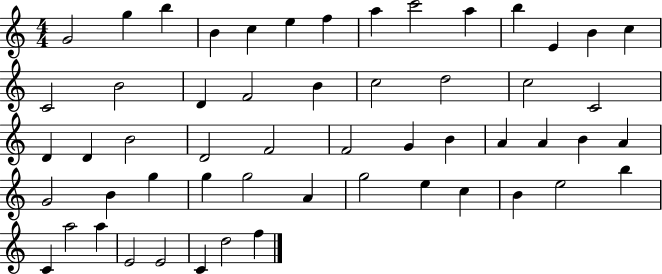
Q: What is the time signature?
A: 4/4